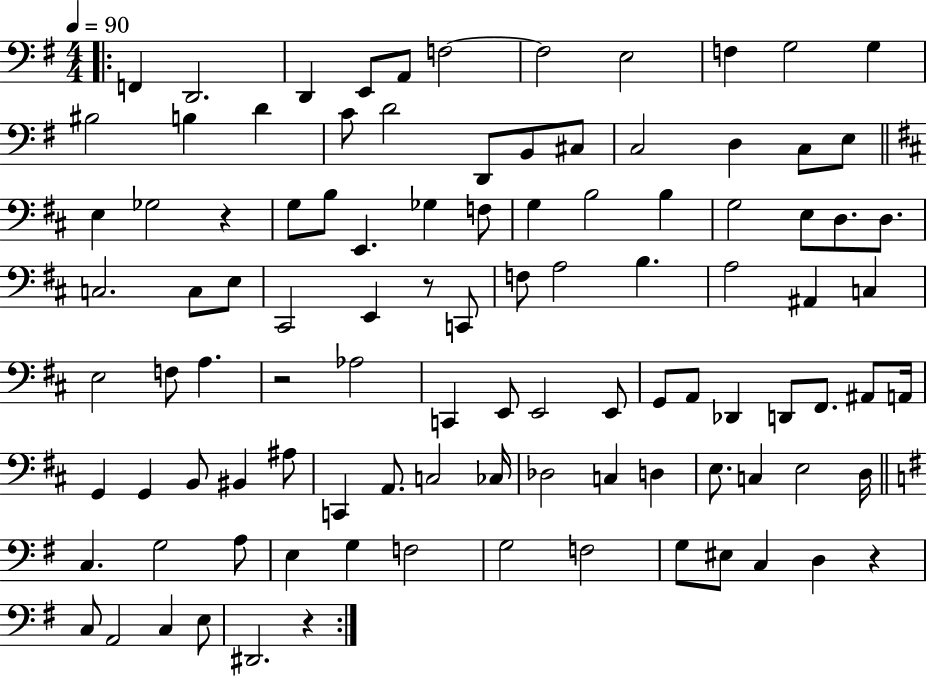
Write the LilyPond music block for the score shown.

{
  \clef bass
  \numericTimeSignature
  \time 4/4
  \key g \major
  \tempo 4 = 90
  \repeat volta 2 { \bar ".|:" f,4 d,2. | d,4 e,8 a,8 f2~ | f2 e2 | f4 g2 g4 | \break bis2 b4 d'4 | c'8 d'2 d,8 b,8 cis8 | c2 d4 c8 e8 | \bar "||" \break \key d \major e4 ges2 r4 | g8 b8 e,4. ges4 f8 | g4 b2 b4 | g2 e8 d8. d8. | \break c2. c8 e8 | cis,2 e,4 r8 c,8 | f8 a2 b4. | a2 ais,4 c4 | \break e2 f8 a4. | r2 aes2 | c,4 e,8 e,2 e,8 | g,8 a,8 des,4 d,8 fis,8. ais,8 a,16 | \break g,4 g,4 b,8 bis,4 ais8 | c,4 a,8. c2 ces16 | des2 c4 d4 | e8. c4 e2 d16 | \break \bar "||" \break \key g \major c4. g2 a8 | e4 g4 f2 | g2 f2 | g8 eis8 c4 d4 r4 | \break c8 a,2 c4 e8 | dis,2. r4 | }
}